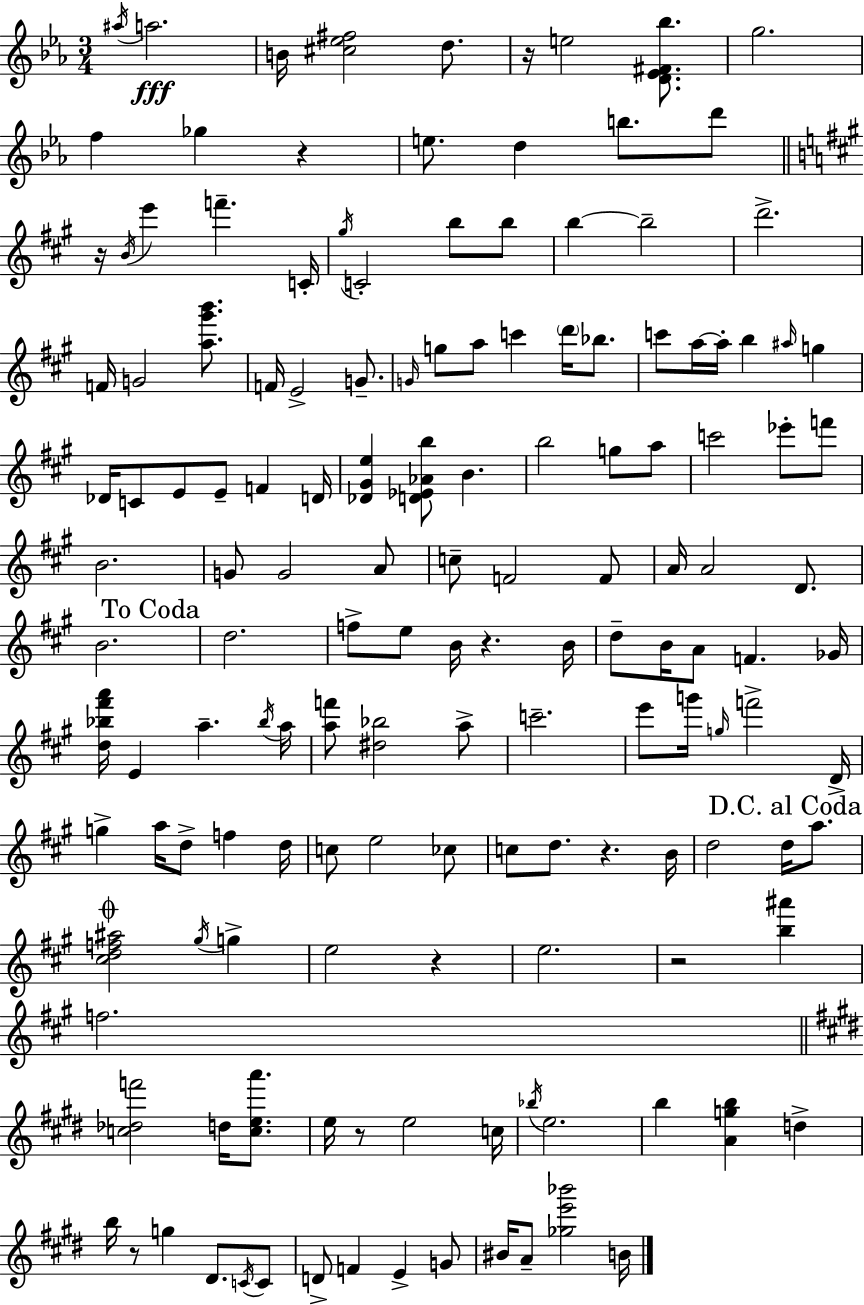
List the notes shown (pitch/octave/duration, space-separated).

{A#5/s} A5/h. B4/s [C#5,Eb5,F#5]/h D5/e. R/s E5/h [D4,Eb4,F#4,Bb5]/e. G5/h. F5/q Gb5/q R/q E5/e. D5/q B5/e. D6/e R/s {B4/s} E6/q F6/q. C4/s {G#5/s} C4/h B5/e B5/e B5/q B5/h D6/h. F4/s G4/h [A5,G#6,B6]/e. F4/s E4/h G4/e. {G4/s} G5/e A5/e C6/q D6/s Bb5/e. C6/e A5/s A5/s B5/q {A#5/s} G5/q Db4/s C4/e E4/e E4/e F4/q D4/s [Db4,G#4,E5]/q [D4,Eb4,Ab4,B5]/e B4/q. B5/h G5/e A5/e C6/h Eb6/e F6/e B4/h. G4/e G4/h A4/e C5/e F4/h F4/e A4/s A4/h D4/e. B4/h. D5/h. F5/e E5/e B4/s R/q. B4/s D5/e B4/s A4/e F4/q. Gb4/s [D5,Bb5,F#6,A6]/s E4/q A5/q. {Bb5/s} A5/s [A5,F6]/e [D#5,Bb5]/h A5/e C6/h. E6/e G6/s {G5/s} F6/h D4/s G5/q A5/s D5/e F5/q D5/s C5/e E5/h Cb5/e C5/e D5/e. R/q. B4/s D5/h D5/s A5/e. [C#5,D5,F5,A#5]/h {G#5/s} G5/q E5/h R/q E5/h. R/h [B5,A#6]/q F5/h. [C5,Db5,F6]/h D5/s [C5,E5,A6]/e. E5/s R/e E5/h C5/s {Bb5/s} E5/h. B5/q [A4,G5,B5]/q D5/q B5/s R/e G5/q D#4/e. {C4/s} C4/e D4/e F4/q E4/q G4/e B#4/s A4/e [Gb5,E6,Bb6]/h B4/s